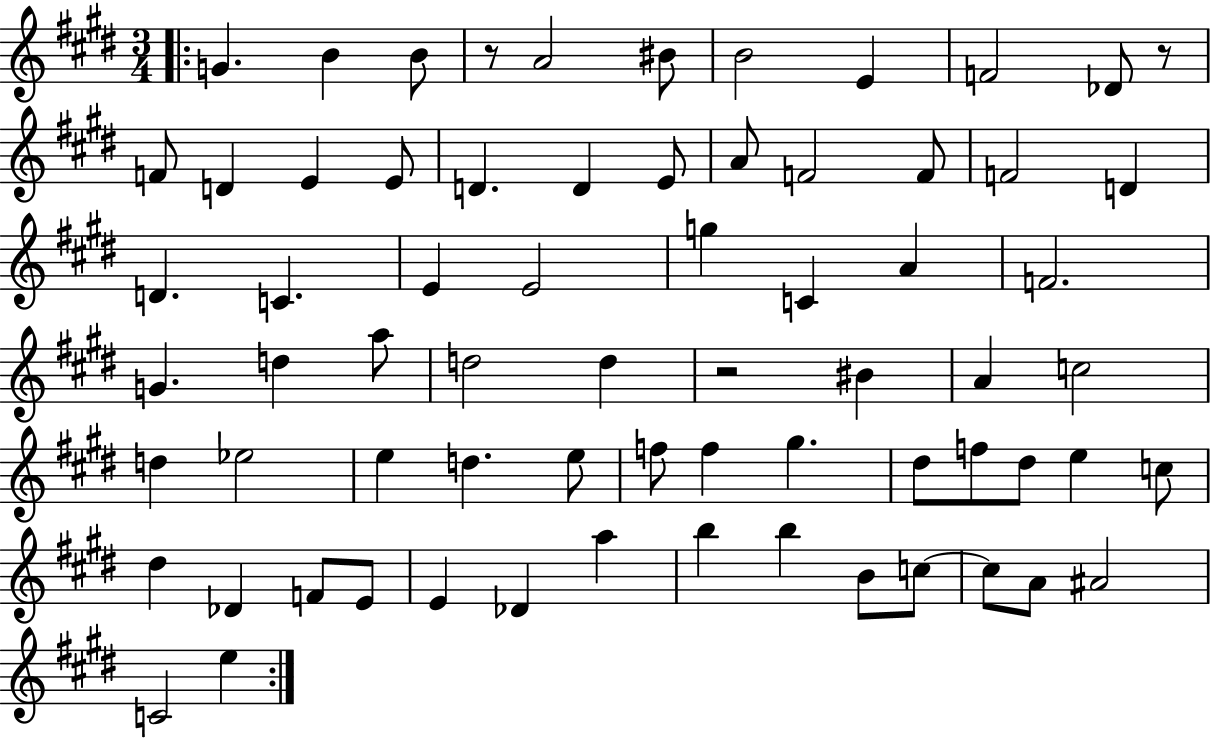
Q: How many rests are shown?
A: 3